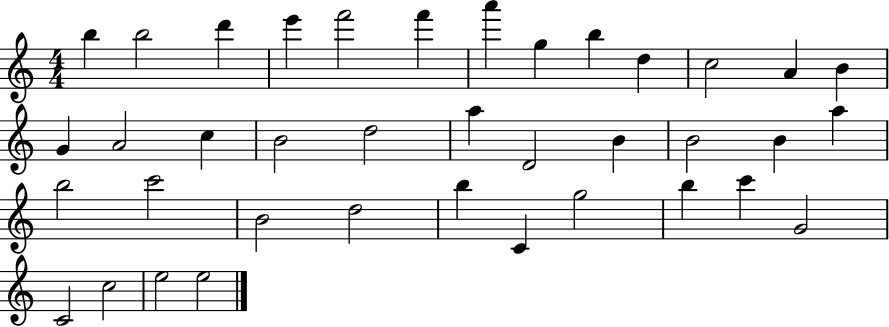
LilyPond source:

{
  \clef treble
  \numericTimeSignature
  \time 4/4
  \key c \major
  b''4 b''2 d'''4 | e'''4 f'''2 f'''4 | a'''4 g''4 b''4 d''4 | c''2 a'4 b'4 | \break g'4 a'2 c''4 | b'2 d''2 | a''4 d'2 b'4 | b'2 b'4 a''4 | \break b''2 c'''2 | b'2 d''2 | b''4 c'4 g''2 | b''4 c'''4 g'2 | \break c'2 c''2 | e''2 e''2 | \bar "|."
}